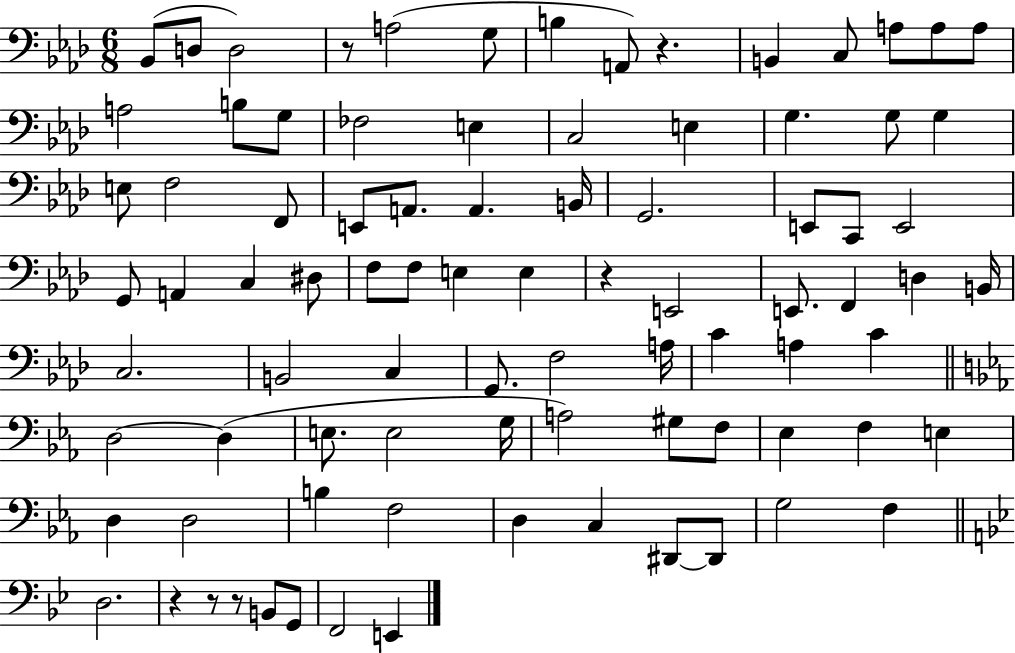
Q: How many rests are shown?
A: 6